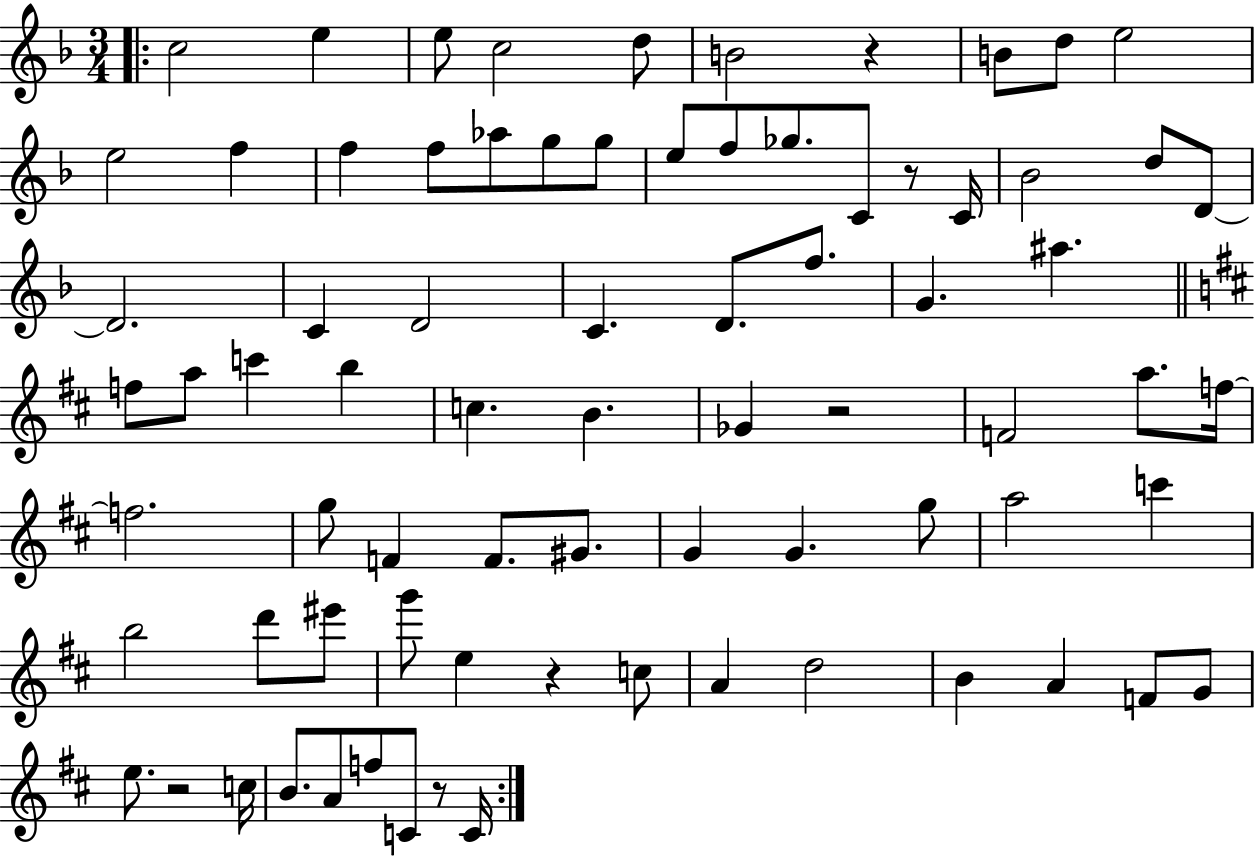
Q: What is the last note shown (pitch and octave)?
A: C4